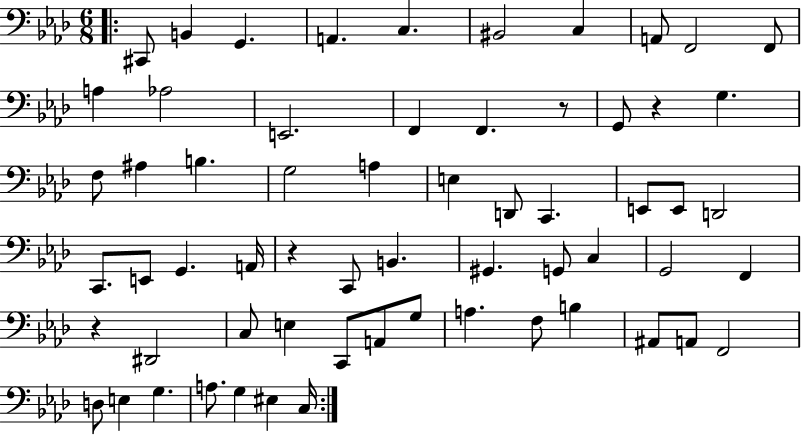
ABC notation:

X:1
T:
M:6/8
L:1/8
K:Ab clef=bass
|: ^C,, =B,,2 G,,3 | =A,,3 C,3 | ^B,,4 C,2 | =A,, F,,4 F,, |
=A,2 _A,4 | =E,,6 | F,,2 F,,3 z | G,, z2 G,3 |
F, ^A,2 =B,3 | G,4 =A,2 | =E,2 =D,, C,,3 | =E,, =E,, =D,,4 |
C,,3/2 =E,, G,,3 =A,,/2 | z2 C,, =B,,3 | ^G,,3 =G,, C,2 | G,,4 F,,2 |
z2 ^D,,4 | C, =E,2 C,, =A,, G, | =A,3 F, =B,2 | ^A,, =A,, F,,4 |
=D, =E,2 G,3 | =A,3/2 G,2 ^E,2 C,/2 :|